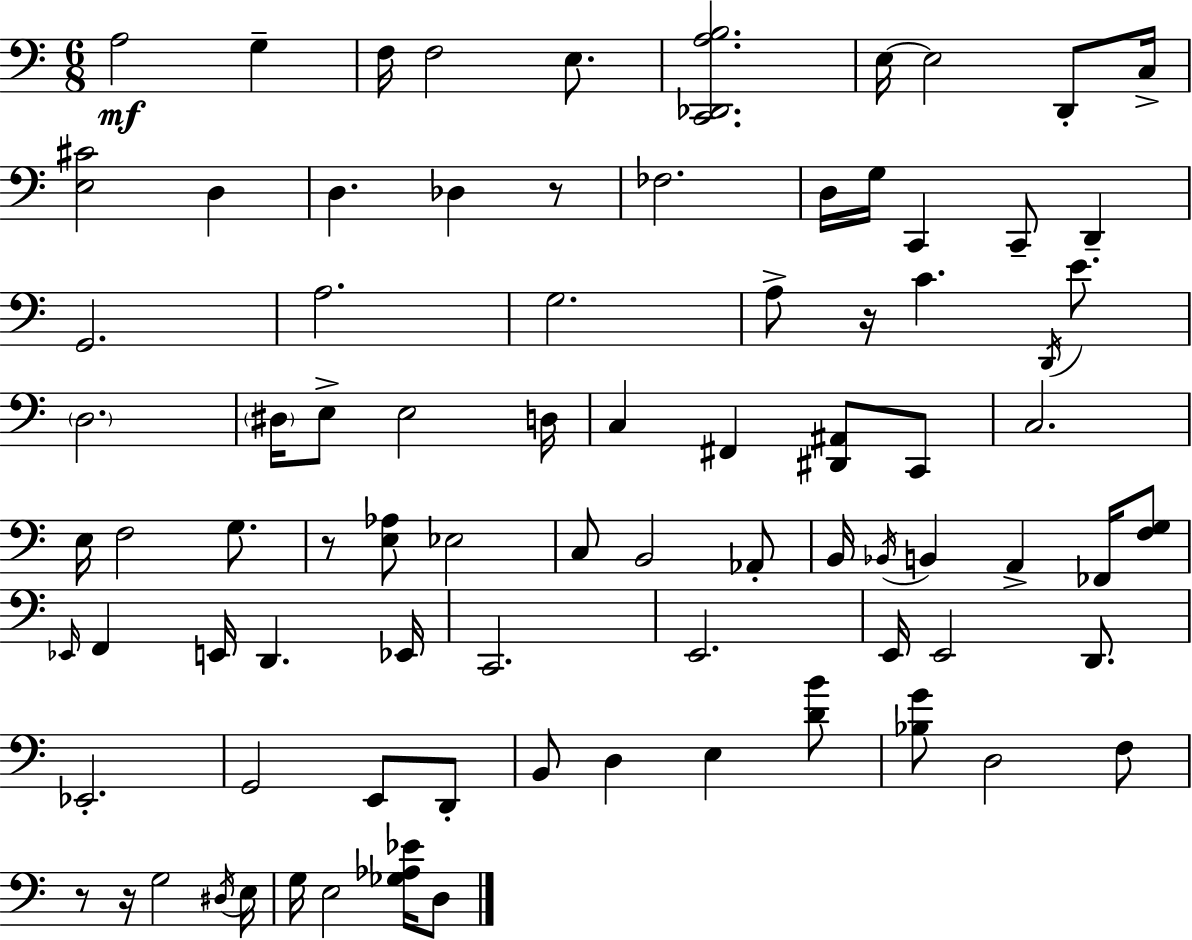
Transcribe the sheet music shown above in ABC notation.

X:1
T:
M:6/8
L:1/8
K:Am clef=bass
!mf!A,4 !tenuto!G,2 | F,/2 F,4 E,3/2 | [C,,_D,,A,B,]6 | E,/2- E,4 .D,, !accent!C,/2 |
[E,^C]4 D,2 | D,3 _D,2 z | _F,6 | D,/2 G,/2 C,,2 !tenuto!C,, !tenuto!D,,2 |
G,,6 | A,6 | G,6 | !accent!A, z/2 C3 {/D,,/2} E3/2 |
D,6 | ^D,/2 !accent!E, E,4 =D,/2 | C,2 ^F,,2 [^D,,^A,,] C,, | C,6 |
E,/2 F,4 G,3/2 | z [E,_A,] _E,4 | C, B,,4 ._A,, | B,,/2 {/_B,,/2} =B,,2 !accent!A,,2 _F,,/2 [=F,G,] |
{_E,,/2} F,,2 =E,,/2 D,,3 _E,,/2 | C,,6 | E,,6 | E,,/2 E,,4 D,,3/2 |
._E,,6 | G,,4 E,, .D,, | B,, D,2 E,2 [DB] | [_B,G] D,4 F, |
z z/2 G,4 {/^D,/2} E,/2 | G,/2 E,4 [_G,_A,_E]/2 D, |]